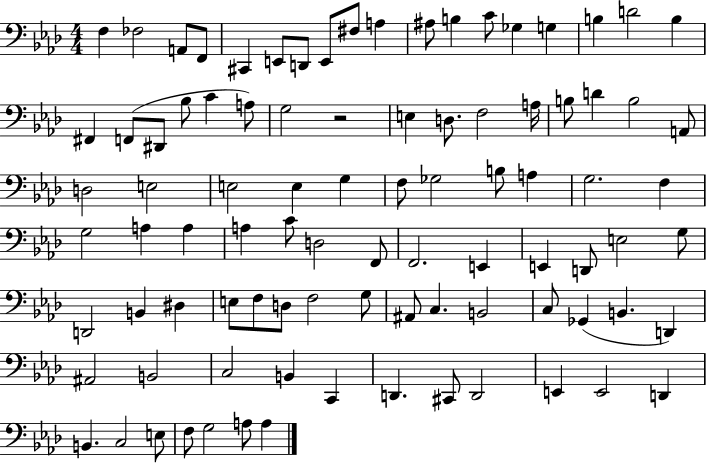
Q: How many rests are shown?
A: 1